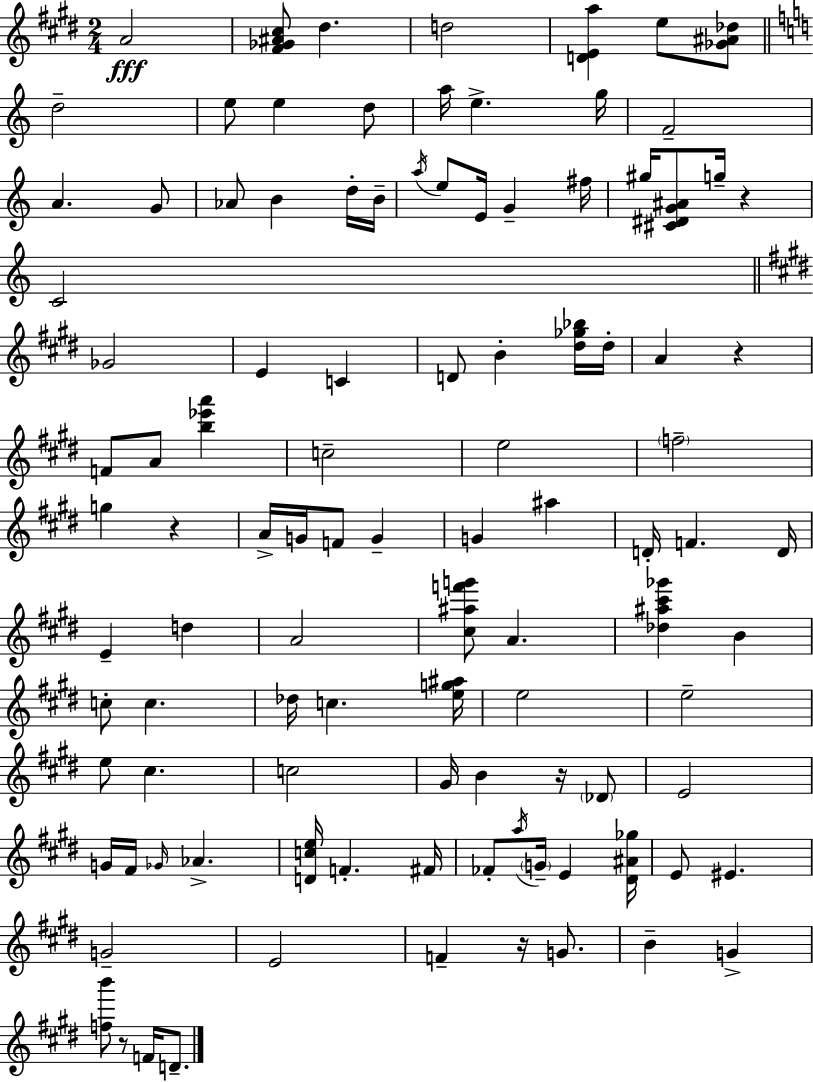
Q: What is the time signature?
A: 2/4